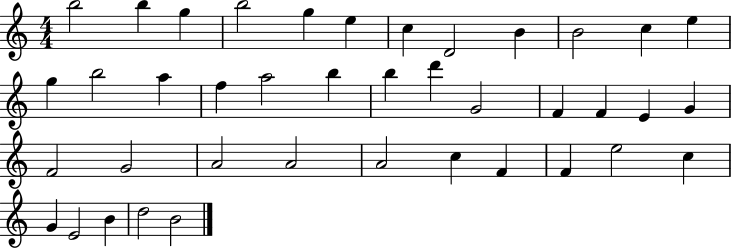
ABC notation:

X:1
T:
M:4/4
L:1/8
K:C
b4 b2 g2 | b4 g2 e2 | c2 D4 B2 | B4 c2 e2 |
g2 b4 a2 | f2 a4 b2 | b2 d'2 G4 | F2 F2 E2 G2 |
F4 G4 | A4 A4 | A4 c2 F2 | F2 e4 c2 |
G2 E4 B2 | d4 B4 |]